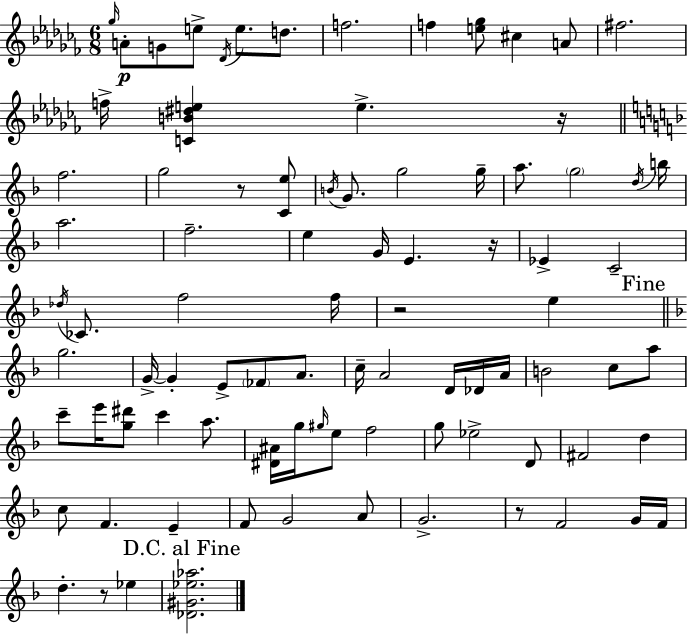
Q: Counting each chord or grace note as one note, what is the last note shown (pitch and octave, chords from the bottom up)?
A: [Db4,G#4,Eb5,Ab5]